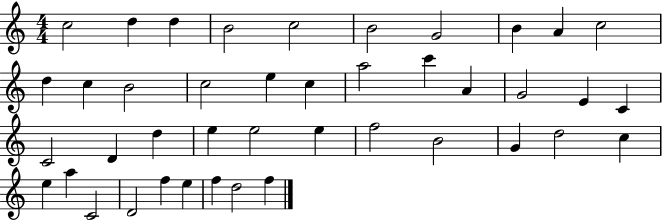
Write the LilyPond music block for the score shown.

{
  \clef treble
  \numericTimeSignature
  \time 4/4
  \key c \major
  c''2 d''4 d''4 | b'2 c''2 | b'2 g'2 | b'4 a'4 c''2 | \break d''4 c''4 b'2 | c''2 e''4 c''4 | a''2 c'''4 a'4 | g'2 e'4 c'4 | \break c'2 d'4 d''4 | e''4 e''2 e''4 | f''2 b'2 | g'4 d''2 c''4 | \break e''4 a''4 c'2 | d'2 f''4 e''4 | f''4 d''2 f''4 | \bar "|."
}